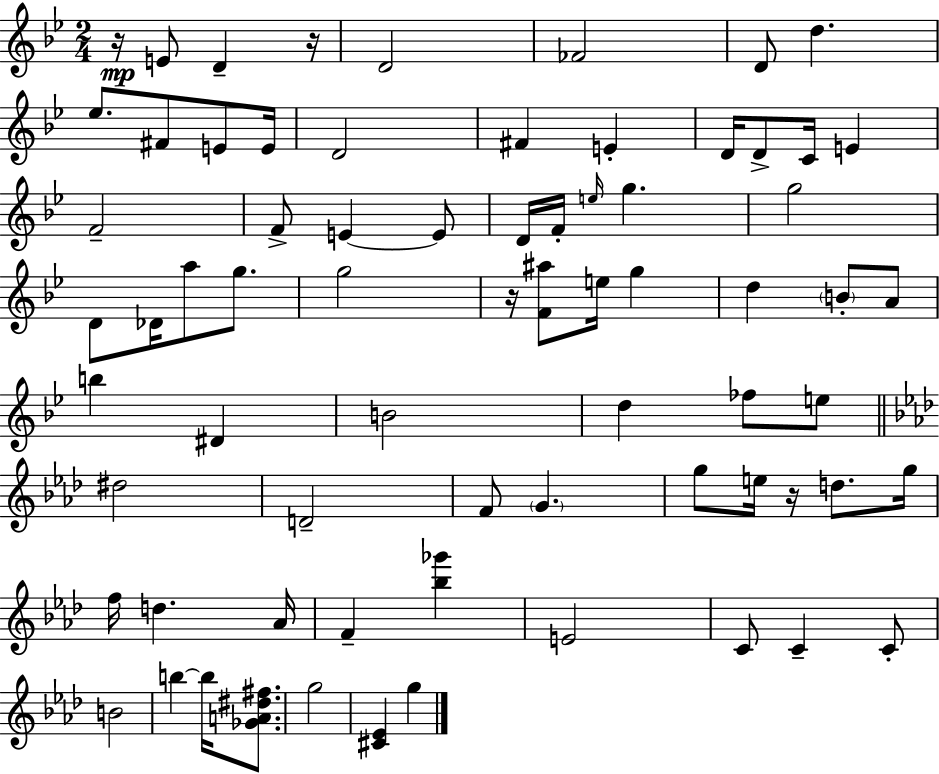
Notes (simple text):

R/s E4/e D4/q R/s D4/h Fb4/h D4/e D5/q. Eb5/e. F#4/e E4/e E4/s D4/h F#4/q E4/q D4/s D4/e C4/s E4/q F4/h F4/e E4/q E4/e D4/s F4/s {E5/s} G5/q. G5/h D4/e Db4/s A5/e G5/e. G5/h R/s [F4,A#5]/e E5/s G5/q D5/q B4/e A4/e B5/q D#4/q B4/h D5/q Fb5/e E5/e D#5/h D4/h F4/e G4/q. G5/e E5/s R/s D5/e. G5/s F5/s D5/q. Ab4/s F4/q [Bb5,Gb6]/q E4/h C4/e C4/q C4/e B4/h B5/q B5/s [Gb4,A4,D#5,F#5]/e. G5/h [C#4,Eb4]/q G5/q